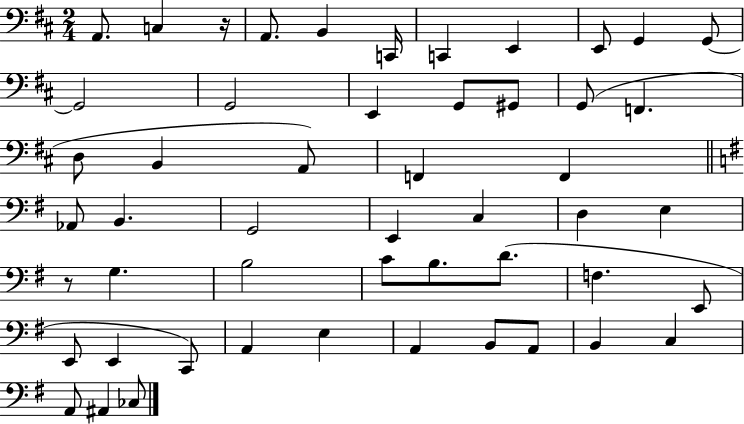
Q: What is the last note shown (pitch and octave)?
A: Cb3